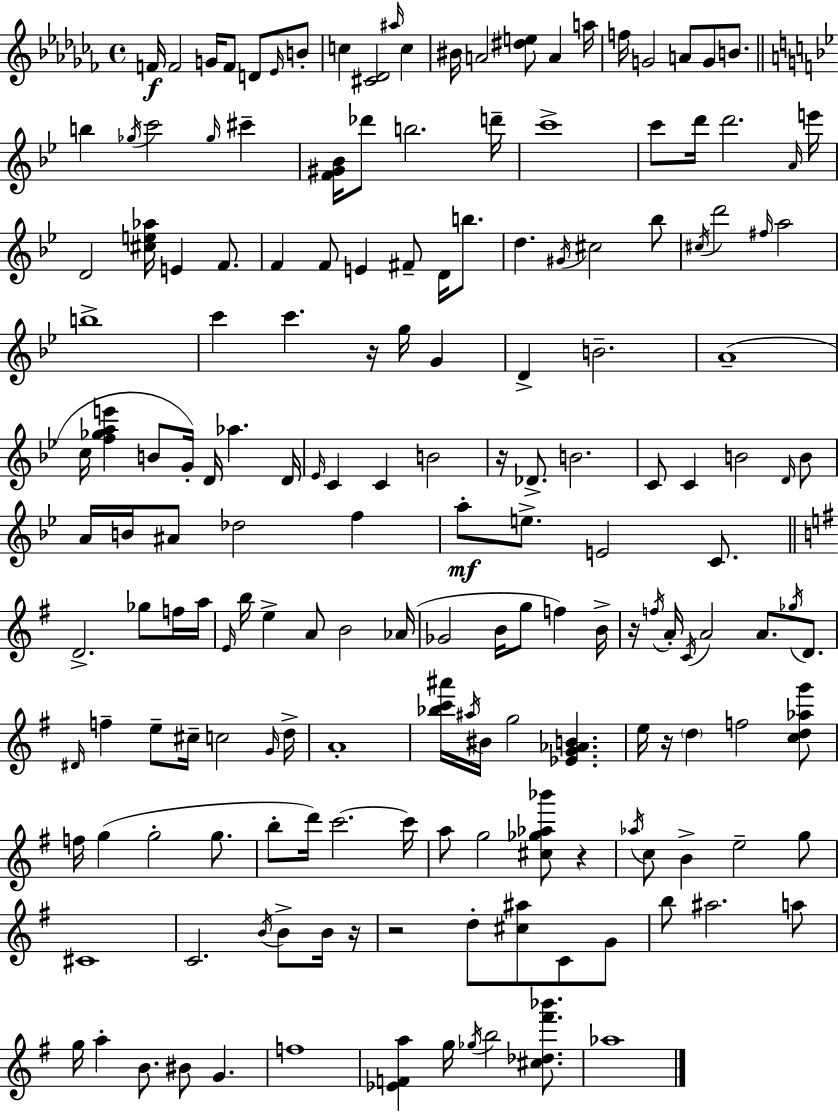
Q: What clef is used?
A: treble